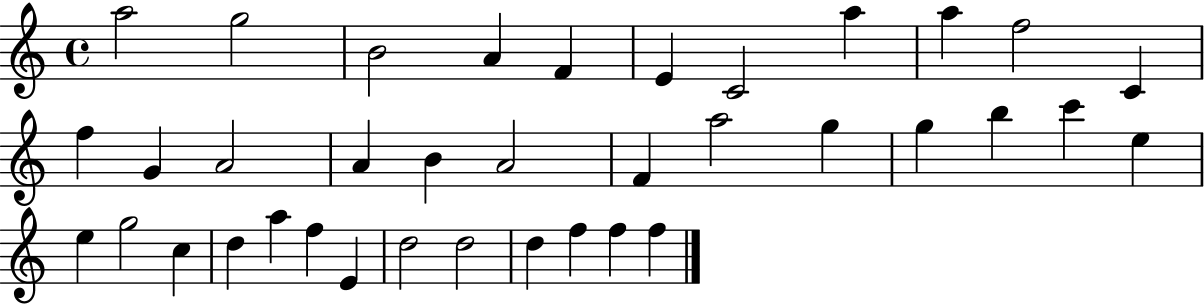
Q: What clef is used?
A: treble